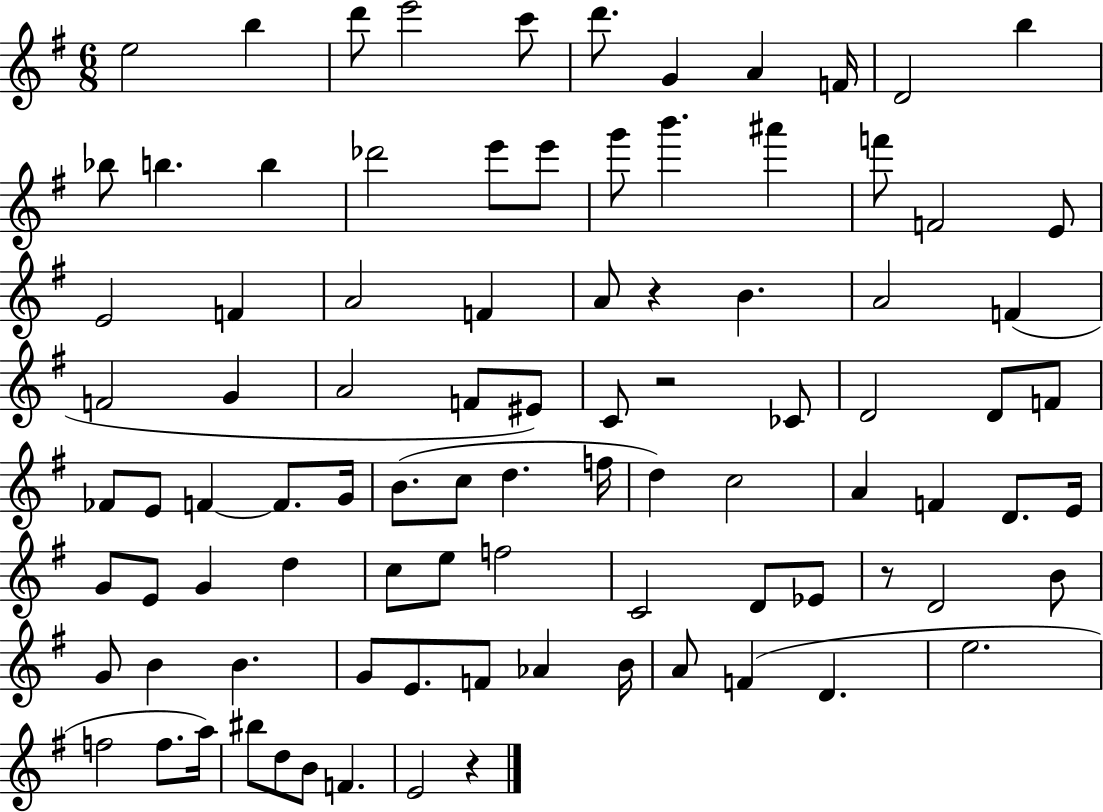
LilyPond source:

{
  \clef treble
  \numericTimeSignature
  \time 6/8
  \key g \major
  e''2 b''4 | d'''8 e'''2 c'''8 | d'''8. g'4 a'4 f'16 | d'2 b''4 | \break bes''8 b''4. b''4 | des'''2 e'''8 e'''8 | g'''8 b'''4. ais'''4 | f'''8 f'2 e'8 | \break e'2 f'4 | a'2 f'4 | a'8 r4 b'4. | a'2 f'4( | \break f'2 g'4 | a'2 f'8 eis'8) | c'8 r2 ces'8 | d'2 d'8 f'8 | \break fes'8 e'8 f'4~ f'8. g'16 | b'8.( c''8 d''4. f''16 | d''4) c''2 | a'4 f'4 d'8. e'16 | \break g'8 e'8 g'4 d''4 | c''8 e''8 f''2 | c'2 d'8 ees'8 | r8 d'2 b'8 | \break g'8 b'4 b'4. | g'8 e'8. f'8 aes'4 b'16 | a'8 f'4( d'4. | e''2. | \break f''2 f''8. a''16) | bis''8 d''8 b'8 f'4. | e'2 r4 | \bar "|."
}